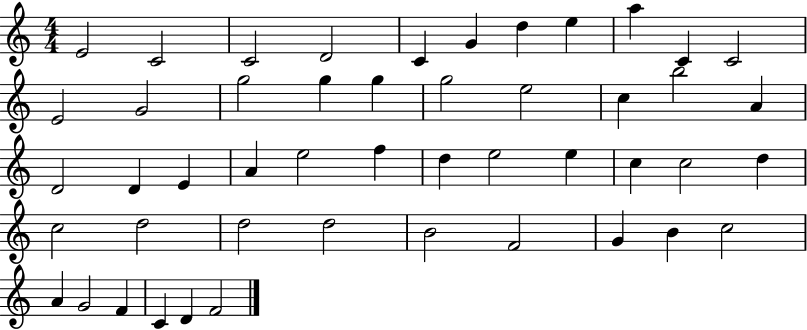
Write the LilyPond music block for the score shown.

{
  \clef treble
  \numericTimeSignature
  \time 4/4
  \key c \major
  e'2 c'2 | c'2 d'2 | c'4 g'4 d''4 e''4 | a''4 c'4 c'2 | \break e'2 g'2 | g''2 g''4 g''4 | g''2 e''2 | c''4 b''2 a'4 | \break d'2 d'4 e'4 | a'4 e''2 f''4 | d''4 e''2 e''4 | c''4 c''2 d''4 | \break c''2 d''2 | d''2 d''2 | b'2 f'2 | g'4 b'4 c''2 | \break a'4 g'2 f'4 | c'4 d'4 f'2 | \bar "|."
}